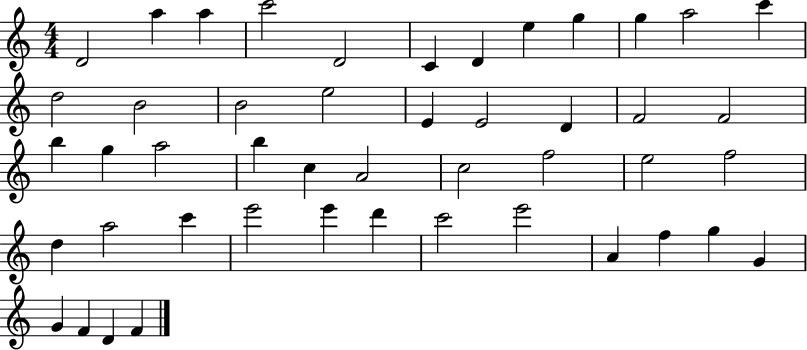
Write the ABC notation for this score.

X:1
T:
M:4/4
L:1/8
K:C
D4 a2 a2 | c'4 D4 | C2 D2 e2 g2 | g2 a4 c'2 |
d4 B4 | B4 e4 | E2 E4 D2 | F4 F4 |
b2 g2 a4 | b2 c2 A4 | c4 f4 | e4 f4 |
d2 a4 c'2 | e'4 e'2 d'2 | c'4 e'4 | A2 f2 g2 G2 |
G2 F2 D2 F2 |]